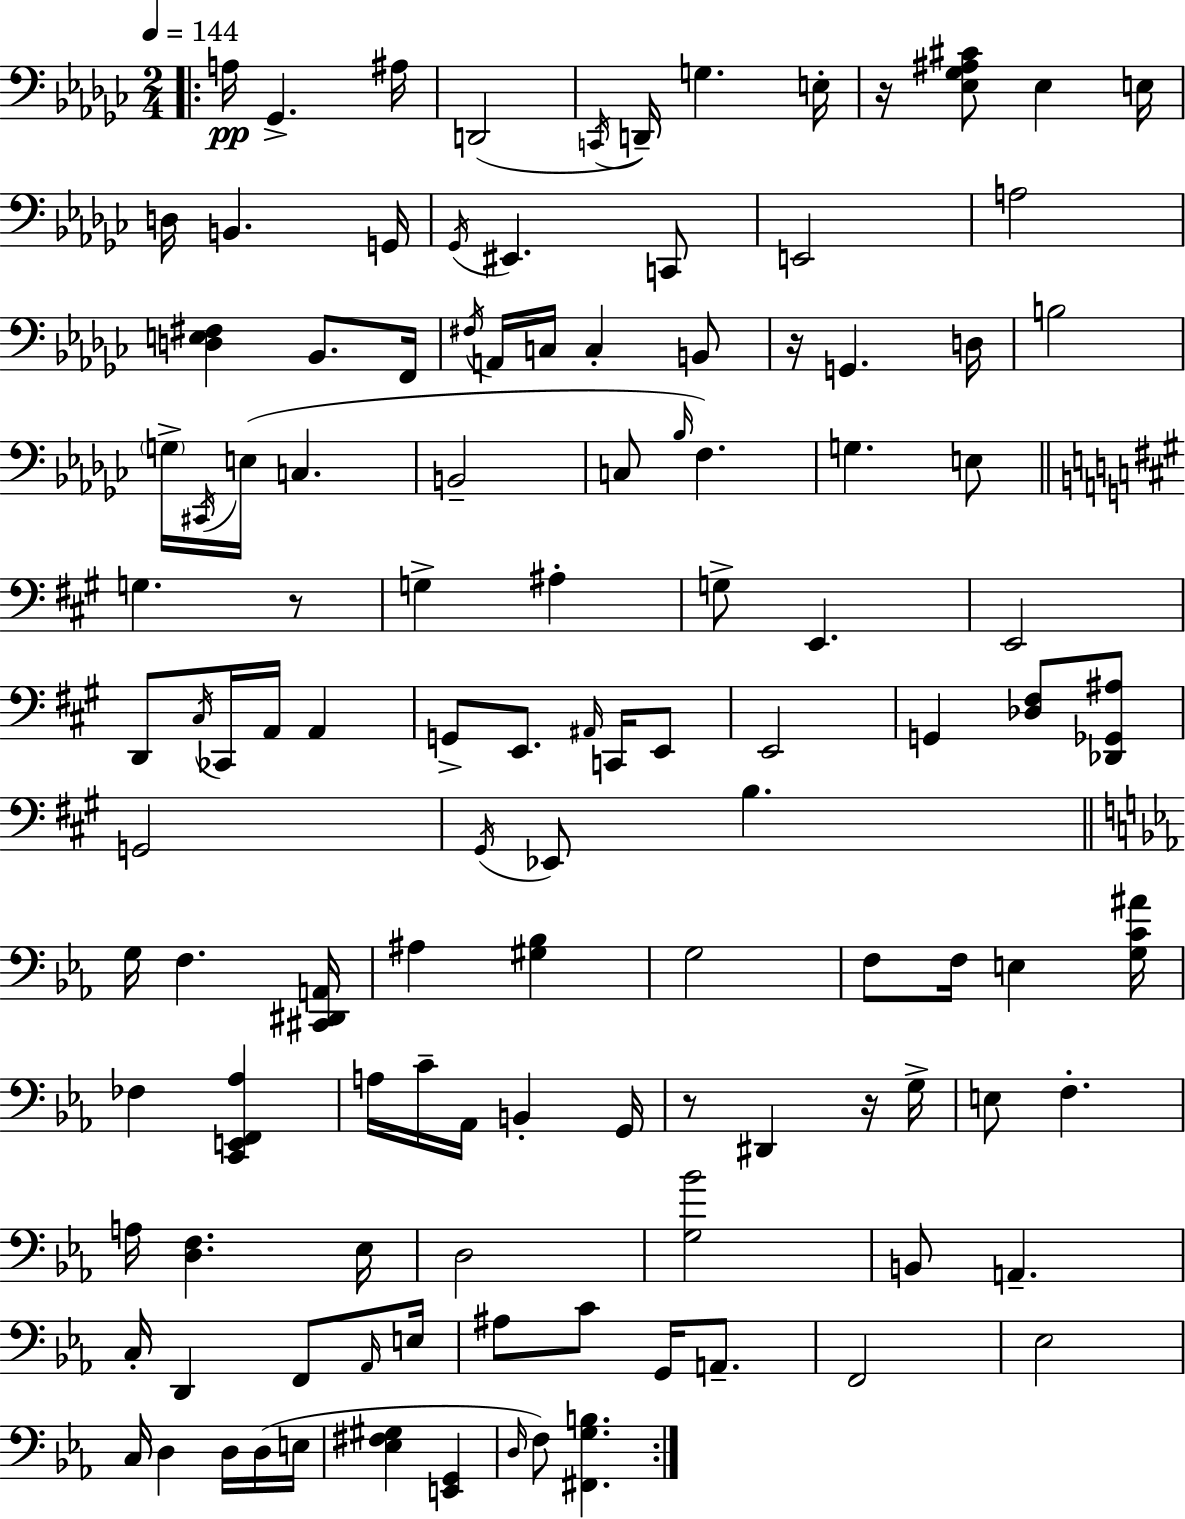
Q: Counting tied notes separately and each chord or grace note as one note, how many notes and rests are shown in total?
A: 118